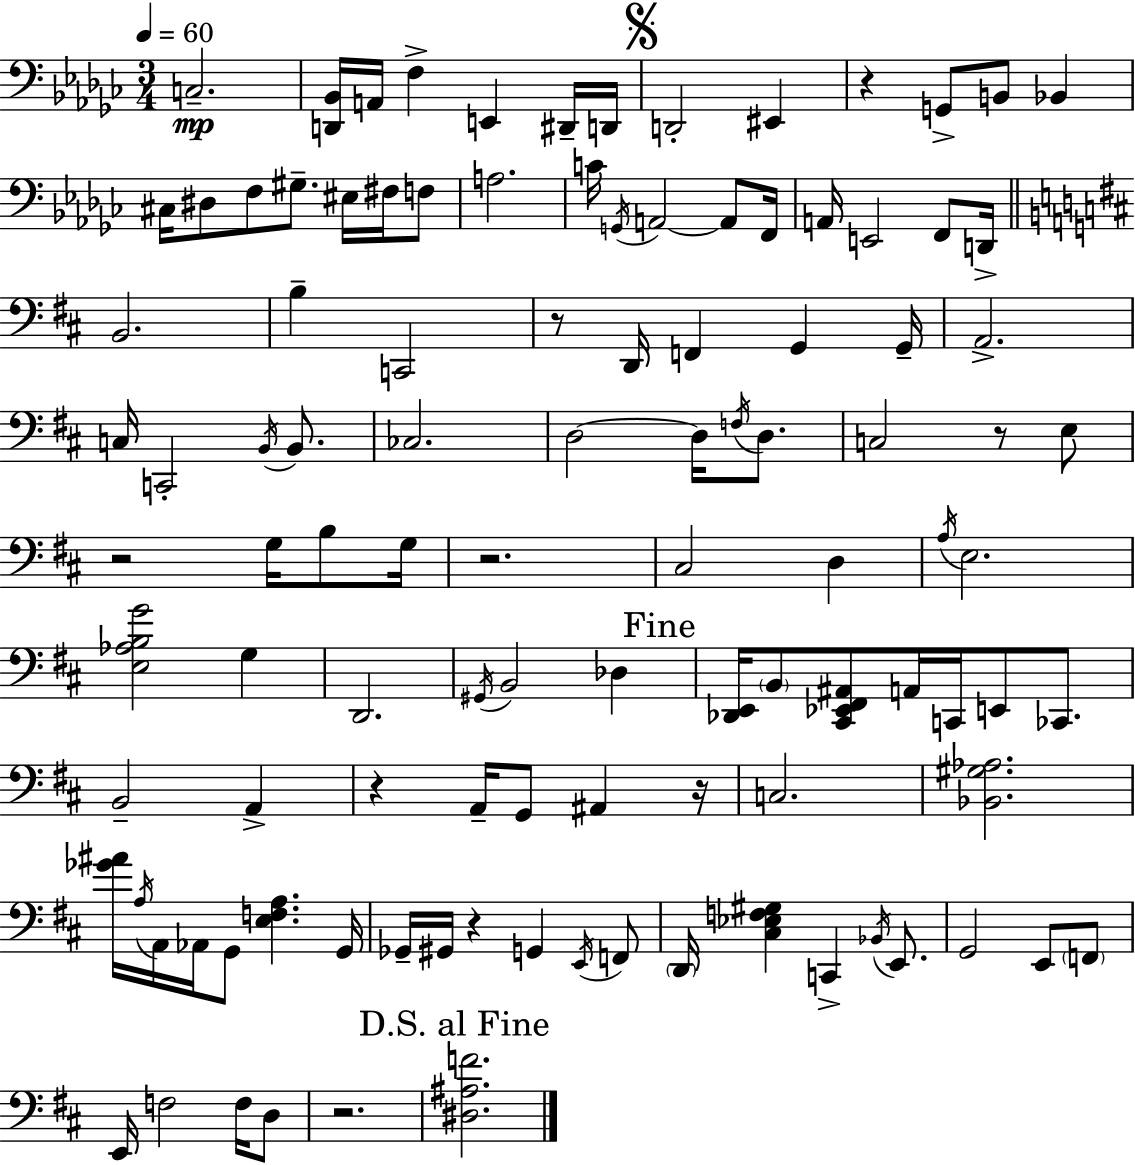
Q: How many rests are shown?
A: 9